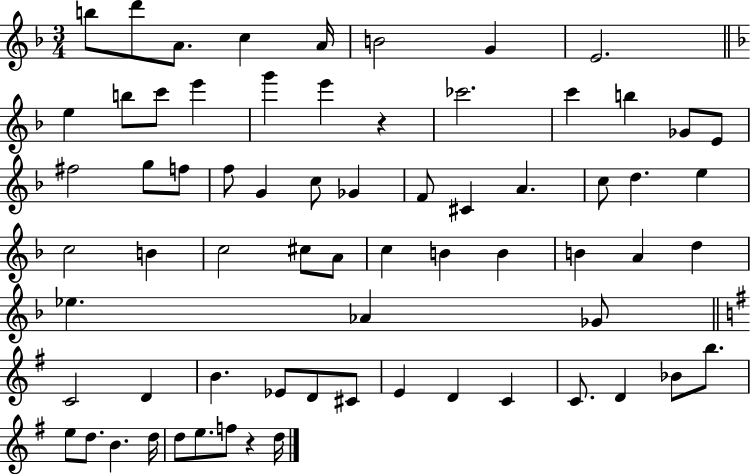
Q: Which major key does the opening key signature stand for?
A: F major